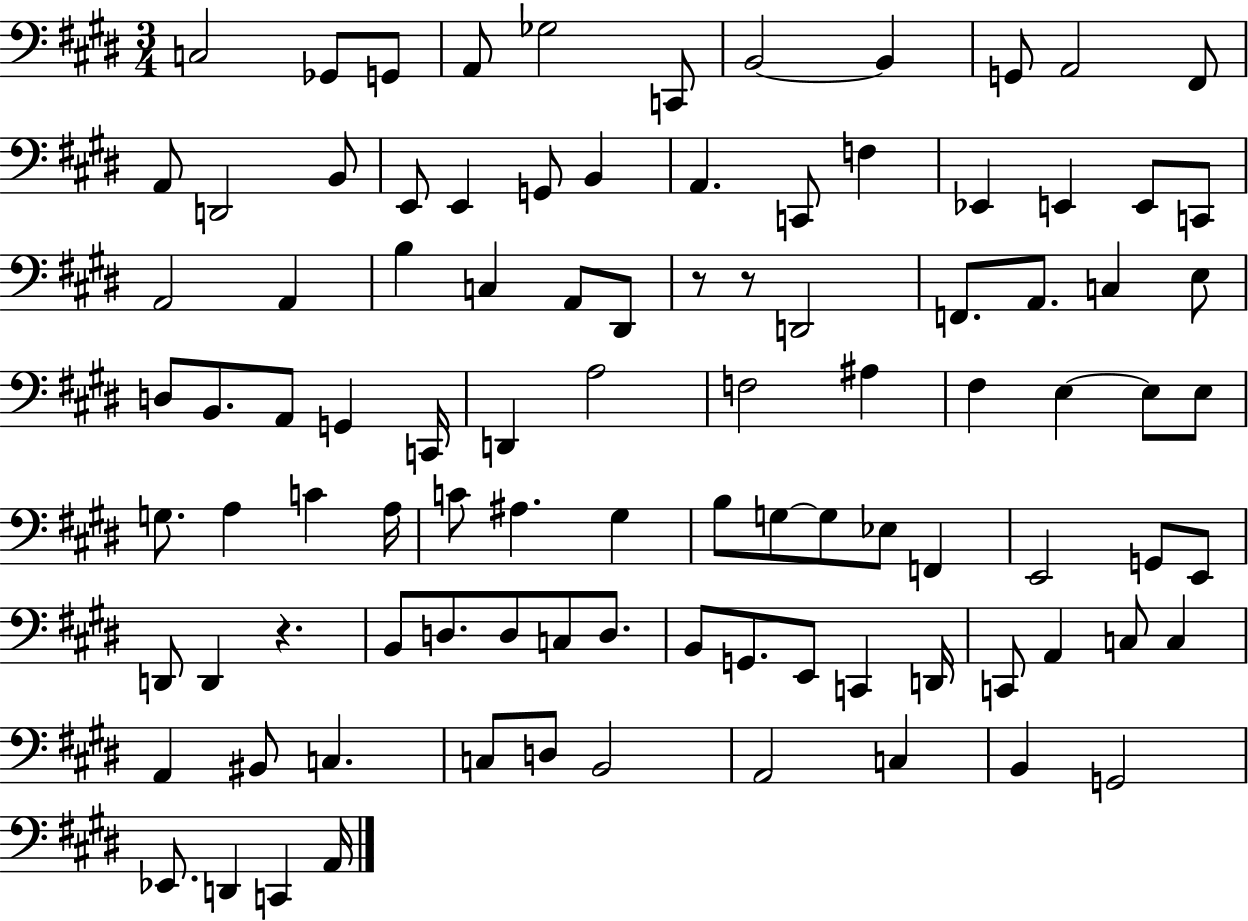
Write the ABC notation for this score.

X:1
T:
M:3/4
L:1/8
K:E clef=bass
=C,4 _G,, =G,, | A,, _G,4 =C,, | B,,4- B,,2 | =G,, A,,4 F,, |
A,, =D,,4 B,, | E,, E,,2 =G,, B,,2 | A,,3 =C,, =F,2 | _E,,2 =E,,2 =E,, =C,, |
A,,4 A,,2 | B,2 =C,2 A,, D,, | z z =D,,4 | =F,,3/2 A,,3/2 =C,2 E, |
=D, B,,3/2 A,, =G,,2 =C,,/2 | =D,,2 A,4 | =F,4 ^A,2 | F,2 E,2- E, E, |
=G,3/2 A,2 =C2 A,/2 | =C ^A,3 G,2 | B, =G,- =G, _E, =F,,2 | E,,4 =G,, E,, |
=D,, =D,,2 z3 | B,, =D,3/2 =D, =C, =D,3/2 | B,, =G,,3/2 E,, =C,,2 =D,,/2 | =C,, A,,2 =C, =C,2 |
A,,2 ^B,, =C,3 | =C, =D, B,,4 | A,,4 =C,2 | B,,2 =G,,4 |
_E,,3/2 =D,,2 =C,,2 A,,/2 |]